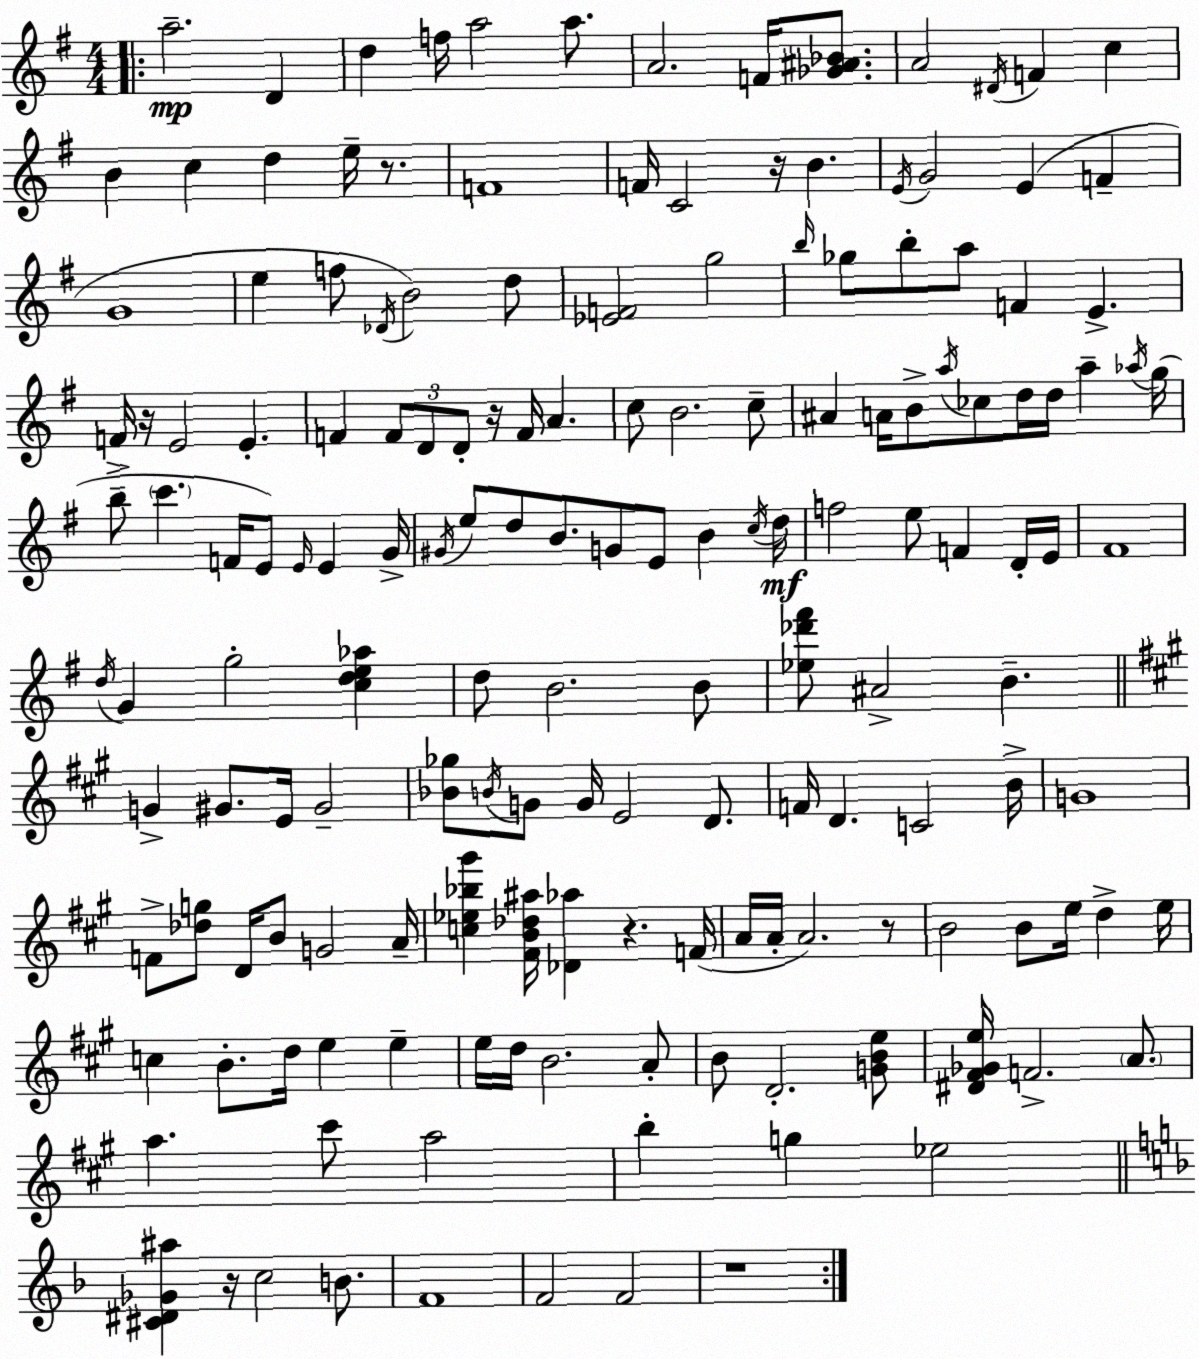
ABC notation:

X:1
T:
M:4/4
L:1/8
K:G
|: !mp!!tenuto!a6 D2 | d2 =f/2 a4 a3/2 | A6 =F/2 [_G^A_B]3/2 | A4 {/^D/2} =F2 c2 |
B2 c2 d2 !tenuto!e/2 z3/2 | =F8 | =F/2 C4 z/2 B3 | {/E/2} G4 (E2 !tenuto!=F2 |
G8 | e2 =f {/_D/2} B4) =d | [_E=F]4 g4 | {b/2} _g .b a =F2 !accent!E3 |
!accent!=F/2 z/2 E4 .E3 | =F2 (3=F D .D z/2 =F/2 A3 | c B6 !tenuto!c | ^A2 =A/2 !accent!B {/=a/2} _c d/2 d/2 !tenuto!=a2 {/_a/2} (g/2 |
!tenuto!b c'3 =F/2 E) {E/2} E2 !accent!G/2 | {/^G/2} e d B3/2 =G E B2 {/c/2} !mf!d/2 | =f4 e =F2 .D/2 E/2 | F8 |
{/d/2} G2 .g4 [cde_a]2 | d B6 B | [_e_d'f'] !accent!^A4 !tenuto!B3 ||
K:A
!accent!=G2 ^G3/2 E/2 !tenuto!^G4 | [_B_g] {/=B/2} =G =G/2 E4 D3/2 | =F/2 D3 =C4 !accent!B/2 | =G8 |
!accent!=F [_d=g] =D/2 B =G4 !tenuto!A/2 | [=c_e_bg']2 [F=B_d^a]/2 [_D_a]2 z3 (=F/2 | A/2 .A/2 A6) z | B4 B e/2 !accent!d2 e/2 |
=c2 .B3/2 d/2 e2 !tenuto!e2 | e/2 d/2 B6 .A | B .D6 [=GBe] | [^DF_Ge]/2 !accent!=F6 A3/2 |
a3 c' a4 | .b2 =g2 _e4 ||
K:Dm
[^C^D_G^a]2 z/2 =c4 =B3/2 | F8 | F4 F4 | z8 :|